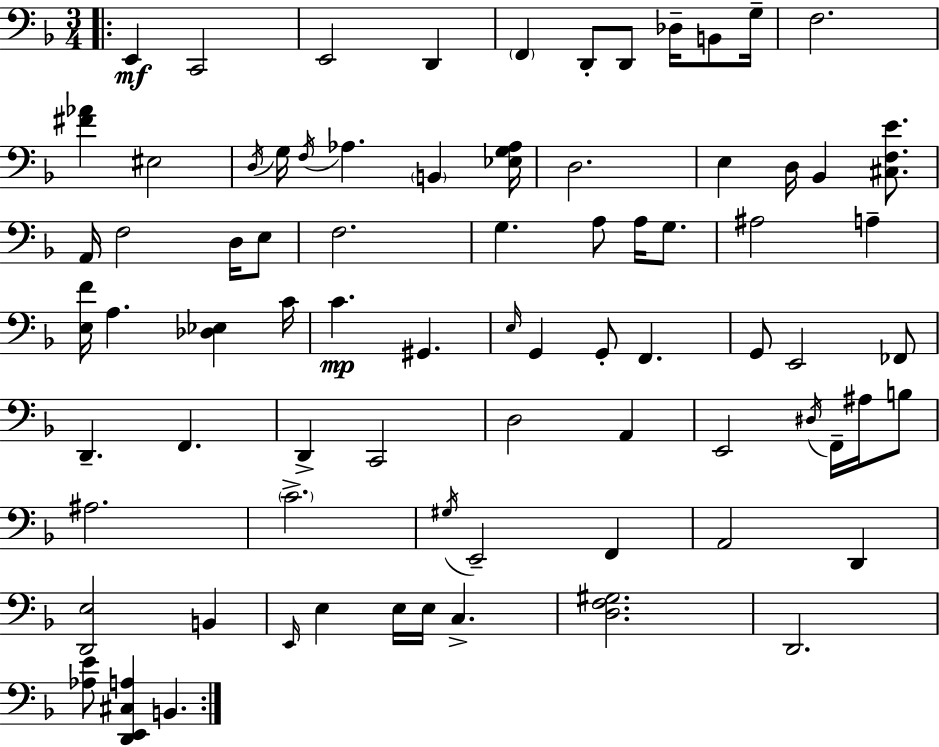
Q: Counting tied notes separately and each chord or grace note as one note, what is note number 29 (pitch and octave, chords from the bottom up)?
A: F3